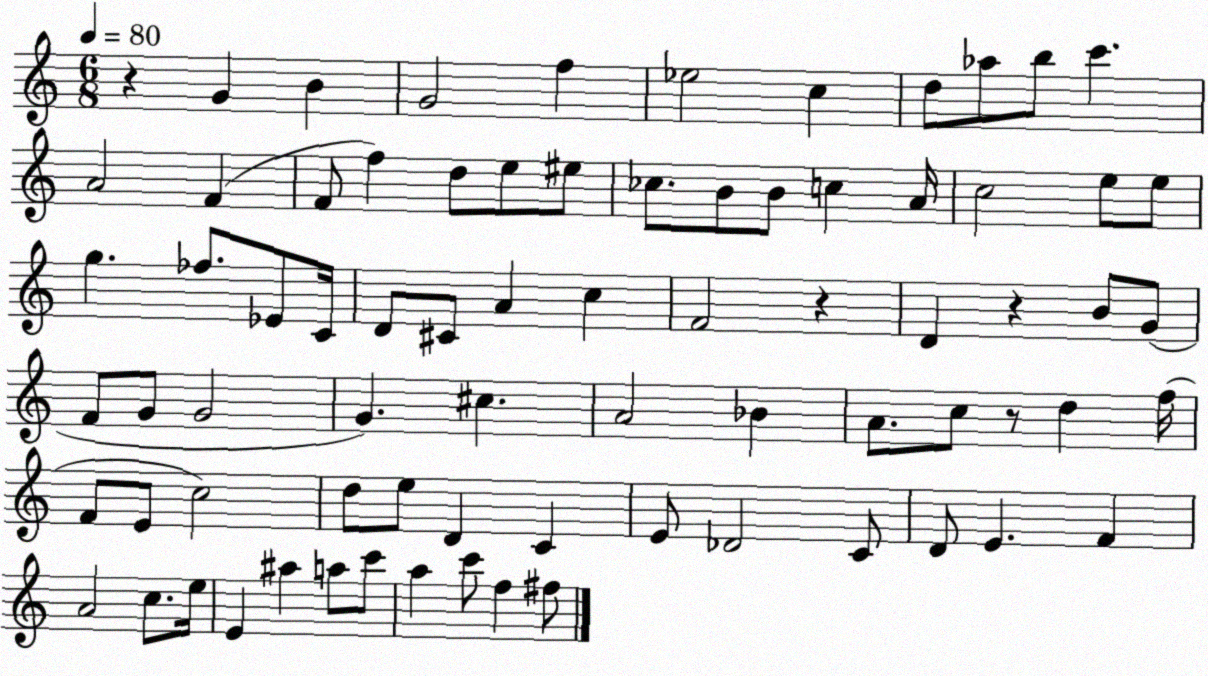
X:1
T:
M:6/8
L:1/8
Q:1/4=80
K:C
z2 G2 B2 | G4 f2 | _e4 c2 | d _a b c'3 |
A4 (F2 | F f2) d e ^e | _c3/2 B B =c2 A/2 | c4 e e |
g3 _f3/2 _E C/2 | D ^C A2 =c2 | F4 z2 | D2 z2 B (G |
F G G4 | G3) ^c3 | A4 _B2 | A3/2 c z d2 (f/2 |
F E c4) | d e D2 C2 | E _D4 C | D E3 F2 |
A4 c3/2 e/2 | E2 ^a2 =a c' | a2 c' f2 ^f |]